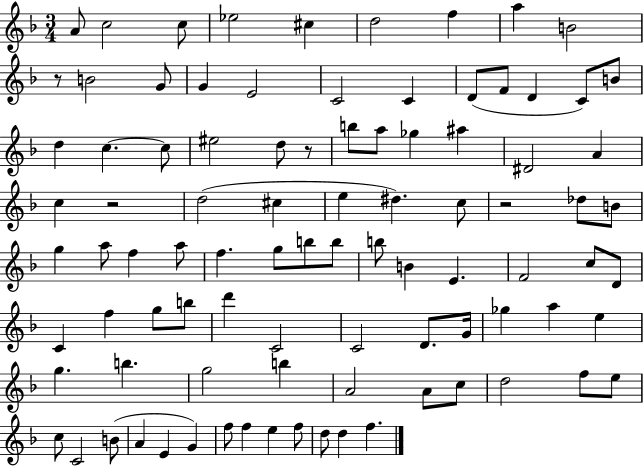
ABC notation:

X:1
T:
M:3/4
L:1/8
K:F
A c4 c | _e4 ^c2 | d4 f2 | a2 =B4 |
z =B4 G | G2 E4 | C4 C2 | (D F D2 C) =B |
d2 c3- c | ^e4 d z | =b a _g2 ^a2 | ^D4 A2 |
c2 z4 | (d4 ^c2 | e2 ^d3) c | z4 _d =B |
g2 a f2 a | f3 g =b =b | =b =B2 E3 | F4 c D |
C2 f2 g =b | d'2 C4 | C4 D3/2 G/2 | _g2 a2 e2 |
g3 =b3 | g4 =b2 | A4 A c | d4 f e |
c C4 (=B | A2 E2 G2) | f f2 e2 f | d d2 f3 |]